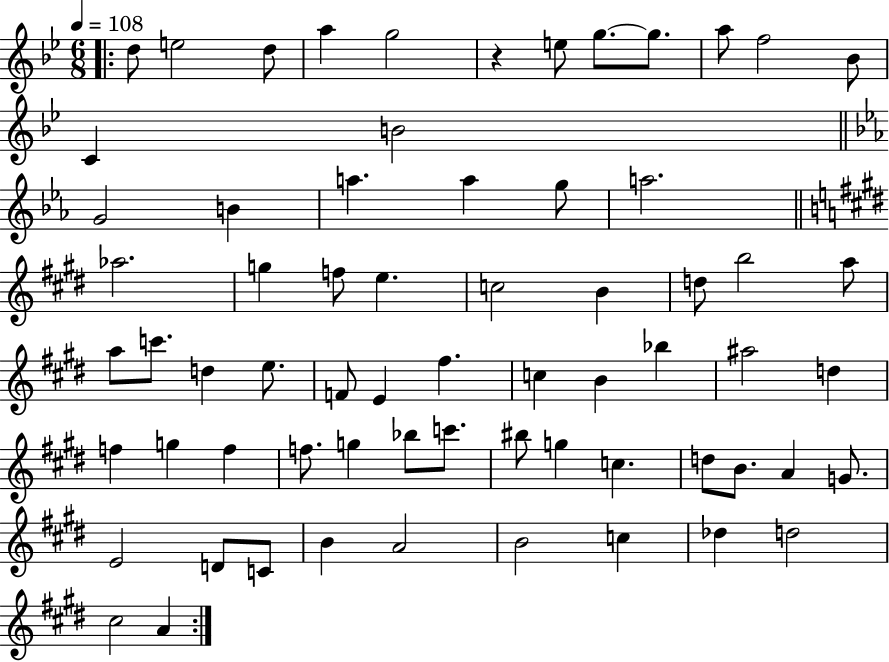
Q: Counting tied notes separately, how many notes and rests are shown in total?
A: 66